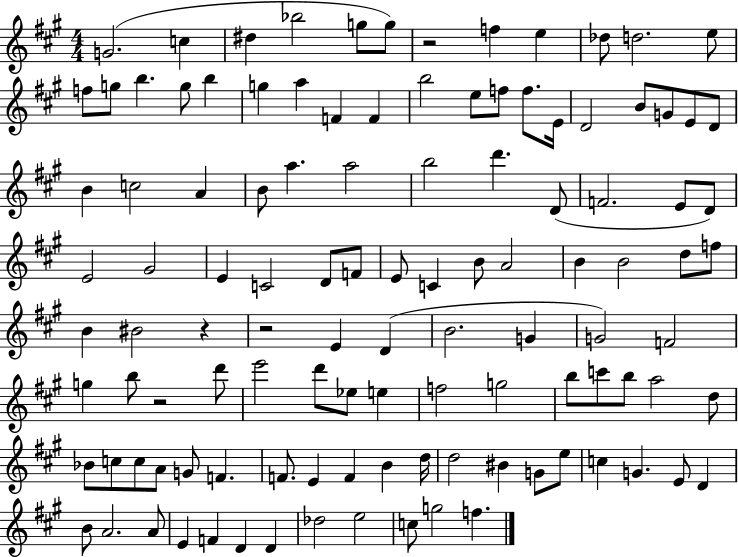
{
  \clef treble
  \numericTimeSignature
  \time 4/4
  \key a \major
  g'2.( c''4 | dis''4 bes''2 g''8 g''8) | r2 f''4 e''4 | des''8 d''2. e''8 | \break f''8 g''8 b''4. g''8 b''4 | g''4 a''4 f'4 f'4 | b''2 e''8 f''8 f''8. e'16 | d'2 b'8 g'8 e'8 d'8 | \break b'4 c''2 a'4 | b'8 a''4. a''2 | b''2 d'''4. d'8( | f'2. e'8 d'8) | \break e'2 gis'2 | e'4 c'2 d'8 f'8 | e'8 c'4 b'8 a'2 | b'4 b'2 d''8 f''8 | \break b'4 bis'2 r4 | r2 e'4 d'4( | b'2. g'4 | g'2) f'2 | \break g''4 b''8 r2 d'''8 | e'''2 d'''8 ees''8 e''4 | f''2 g''2 | b''8 c'''8 b''8 a''2 d''8 | \break bes'8 c''8 c''8 a'8 g'8 f'4. | f'8. e'4 f'4 b'4 d''16 | d''2 bis'4 g'8 e''8 | c''4 g'4. e'8 d'4 | \break b'8 a'2. a'8 | e'4 f'4 d'4 d'4 | des''2 e''2 | c''8 g''2 f''4. | \break \bar "|."
}